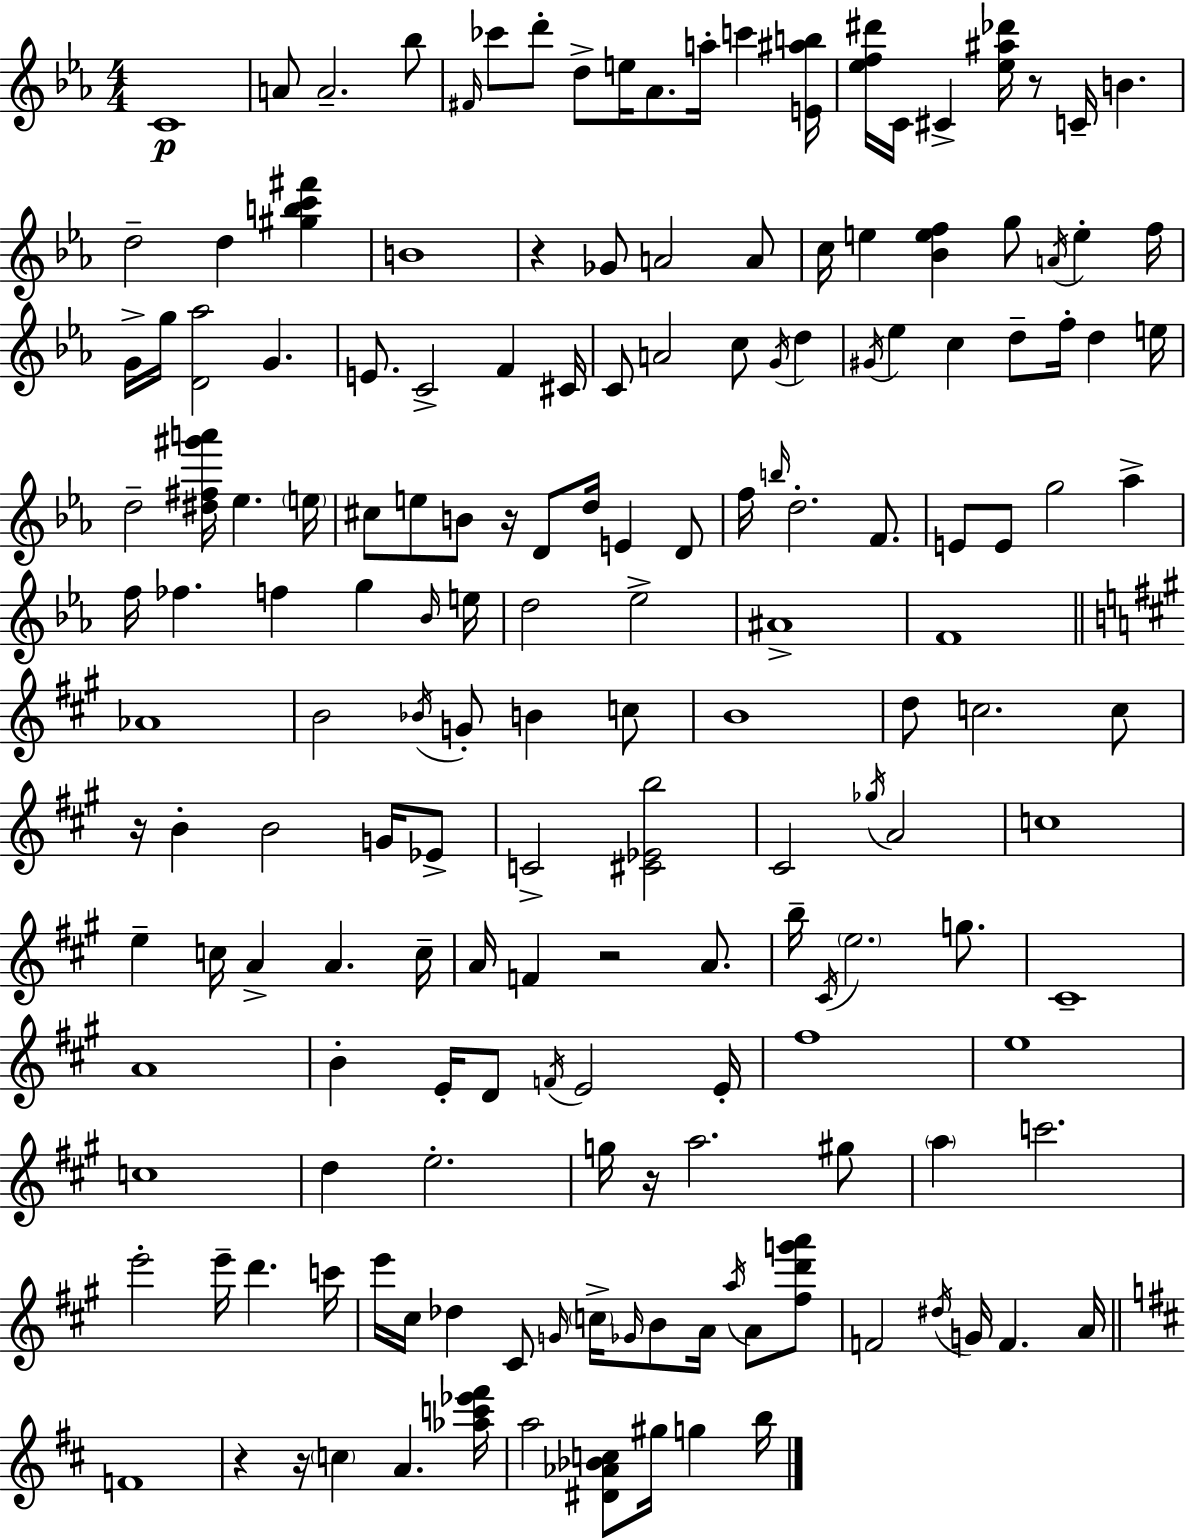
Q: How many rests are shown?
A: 8